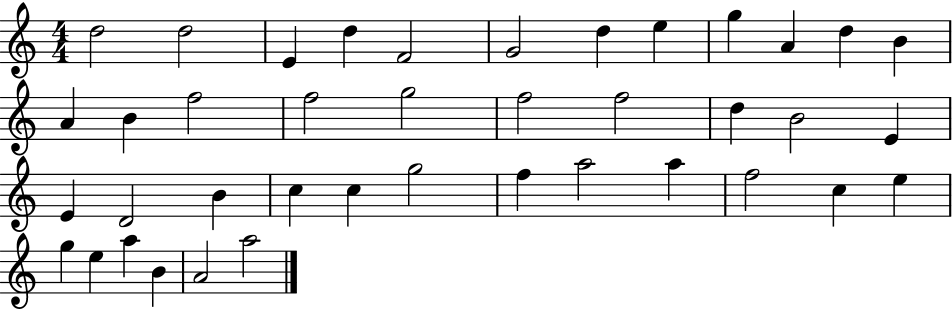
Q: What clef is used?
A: treble